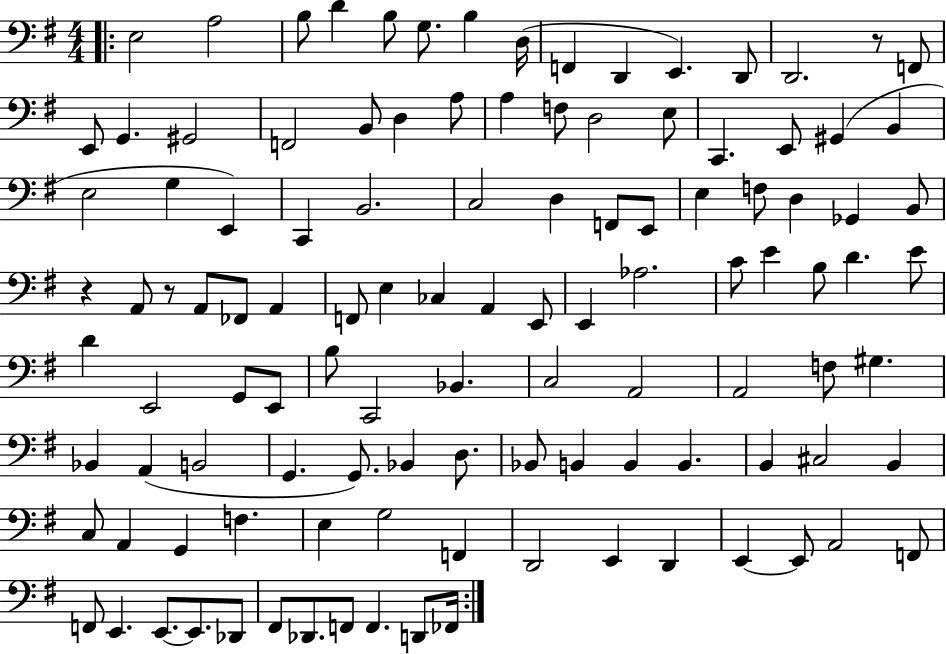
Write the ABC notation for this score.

X:1
T:
M:4/4
L:1/8
K:G clef=bass
|: E,4 A,4 | B, D2 B, G,3/2 B,2 (D,/2 | =F,,2 D,,2 E,,3) D,, | D,,6 z =F,, |
E,, G,,3 ^G,,4 | =F,,4 B,, D,2 A, | A,2 =F, D,4 E, | C,,3 E,, (^G,,2 B,,2 |
E,4 G,2 E,,2) | C,,2 B,,6 | C,4 D,2 =F,, E,, | E,2 =F, D,2 _G,,2 B,, |
z2 A,, z A,, _F,, A,,2 | =F,, E,2 _C,2 A,,2 E,, | E,,2 _A,6 | C E2 B, D3 E |
D2 E,,4 G,, E,, | B, C,,4 _B,,3 | C,4 A,,4 | A,,4 =F, ^G,3 |
_B,,2 (A,,2 =B,,4 | G,,3 G,,3/2) _B,,2 D,3/2 | _B,, =B,,2 =B,,2 =B,,3 | B,,2 ^C,4 B,,2 |
C, A,,2 G,,2 =F,3 | E,2 G,4 =F,,2 | D,,4 E,,2 D,,2 | E,,2- E,, A,,4 =F,, |
=F,, E,,3 E,,3/2- E,,3/2 _D,, | F,, _D,,3/2 =F,, =F,,3 =D,, _F,,/2 :|